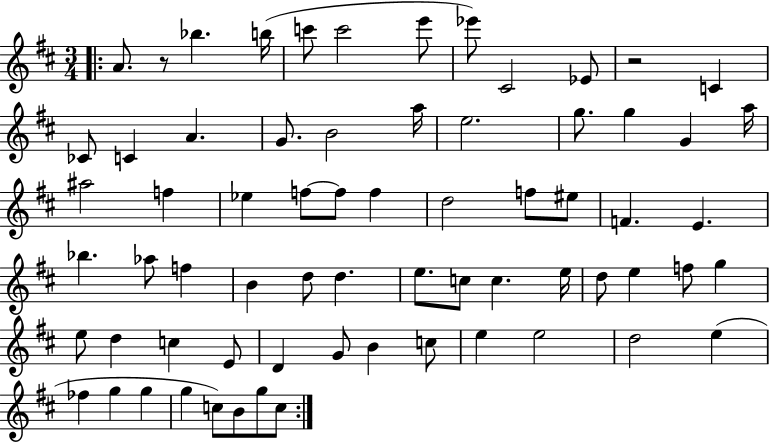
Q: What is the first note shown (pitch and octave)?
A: A4